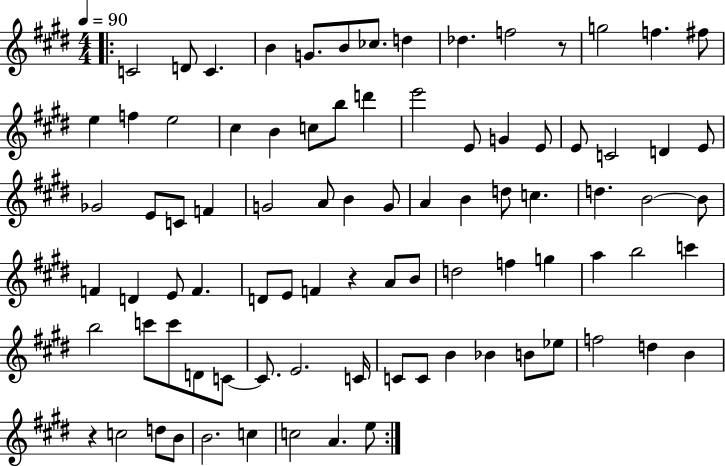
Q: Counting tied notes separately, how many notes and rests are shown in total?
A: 87